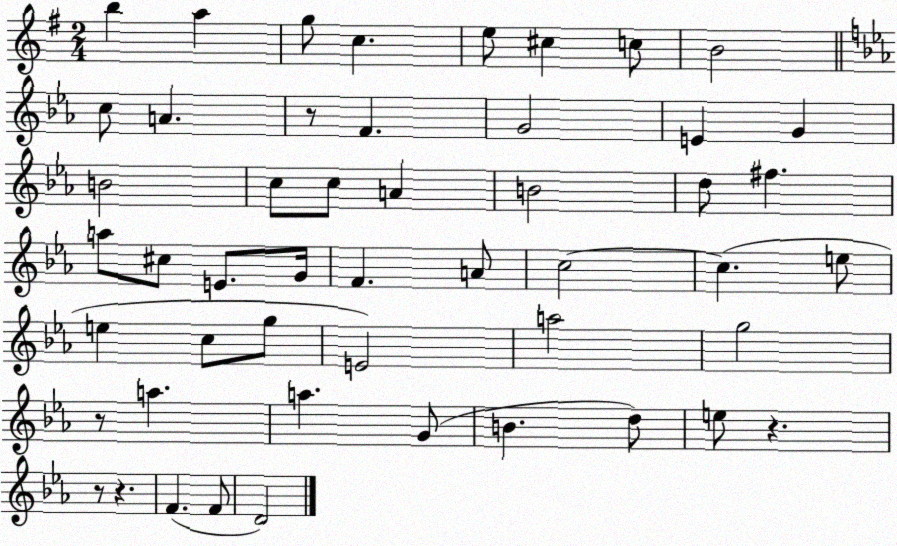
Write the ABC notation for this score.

X:1
T:
M:2/4
L:1/8
K:G
b2 a2 | g c3 | e ^c2 =c | B4 ||
K:Eb
c =A3 | z F3 | G4 | =E2 G2 |
=B4 | c c =A2 | =B4 | d ^f3 |
=a ^c =E3/2 G/2 | F3 =A | c4- | (c3 =e |
=e2 c g | =E4) | =a4 | g4 |
z =a3 | =a3 (G | =B3 d) | =e z3 |
z z3 | (F3 F | D4) |]